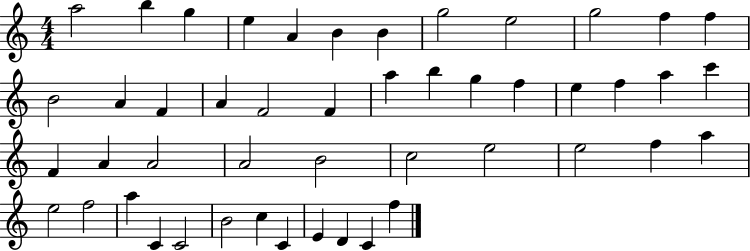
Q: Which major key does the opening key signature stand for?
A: C major